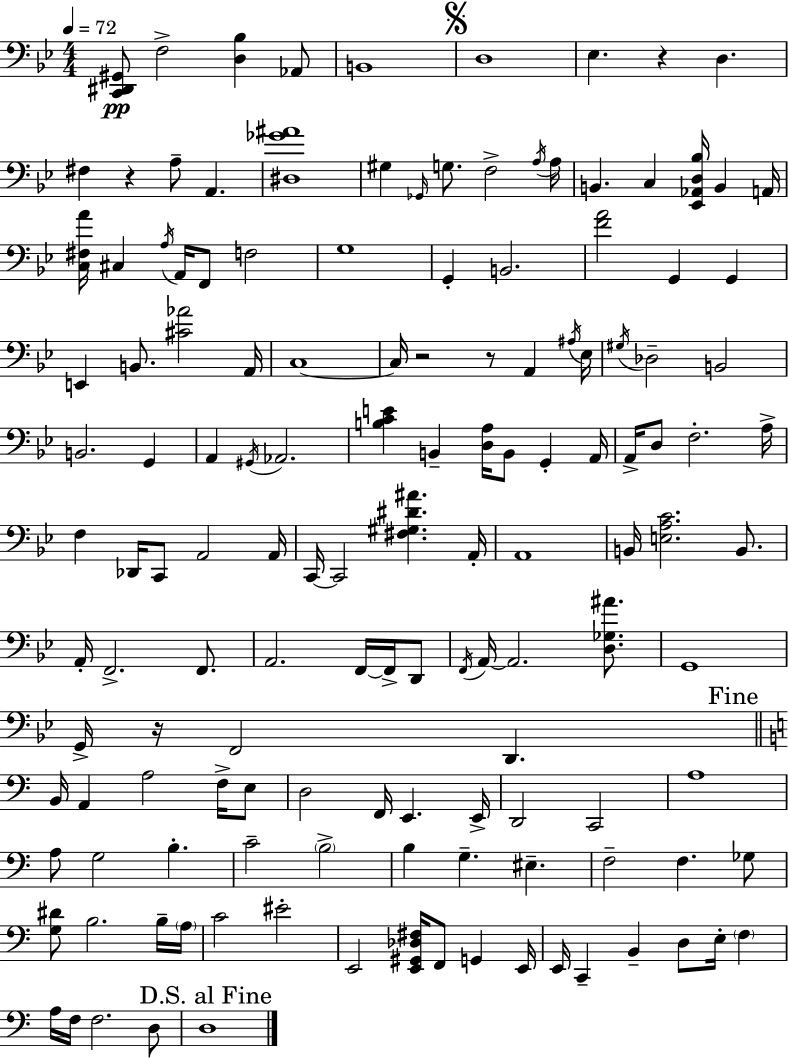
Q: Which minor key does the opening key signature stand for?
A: G minor